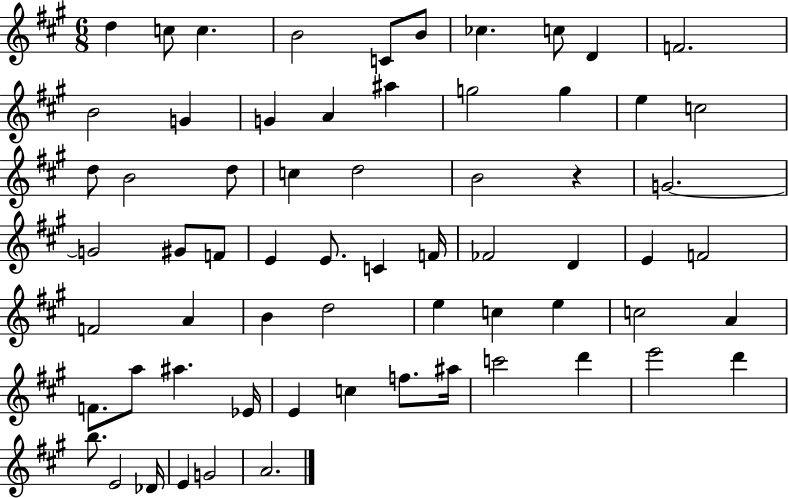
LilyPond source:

{
  \clef treble
  \numericTimeSignature
  \time 6/8
  \key a \major
  d''4 c''8 c''4. | b'2 c'8 b'8 | ces''4. c''8 d'4 | f'2. | \break b'2 g'4 | g'4 a'4 ais''4 | g''2 g''4 | e''4 c''2 | \break d''8 b'2 d''8 | c''4 d''2 | b'2 r4 | g'2.~ | \break g'2 gis'8 f'8 | e'4 e'8. c'4 f'16 | fes'2 d'4 | e'4 f'2 | \break f'2 a'4 | b'4 d''2 | e''4 c''4 e''4 | c''2 a'4 | \break f'8. a''8 ais''4. ees'16 | e'4 c''4 f''8. ais''16 | c'''2 d'''4 | e'''2 d'''4 | \break b''8. e'2 des'16 | e'4 g'2 | a'2. | \bar "|."
}